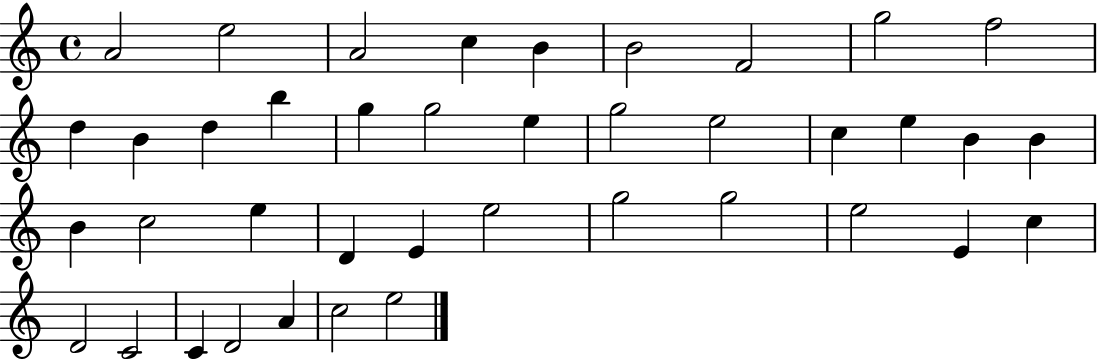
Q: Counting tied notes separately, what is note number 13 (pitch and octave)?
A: B5